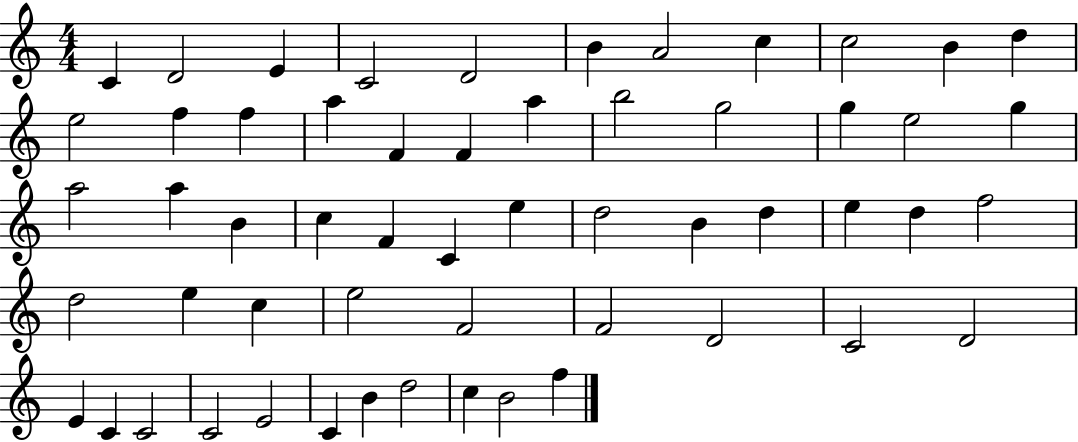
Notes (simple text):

C4/q D4/h E4/q C4/h D4/h B4/q A4/h C5/q C5/h B4/q D5/q E5/h F5/q F5/q A5/q F4/q F4/q A5/q B5/h G5/h G5/q E5/h G5/q A5/h A5/q B4/q C5/q F4/q C4/q E5/q D5/h B4/q D5/q E5/q D5/q F5/h D5/h E5/q C5/q E5/h F4/h F4/h D4/h C4/h D4/h E4/q C4/q C4/h C4/h E4/h C4/q B4/q D5/h C5/q B4/h F5/q